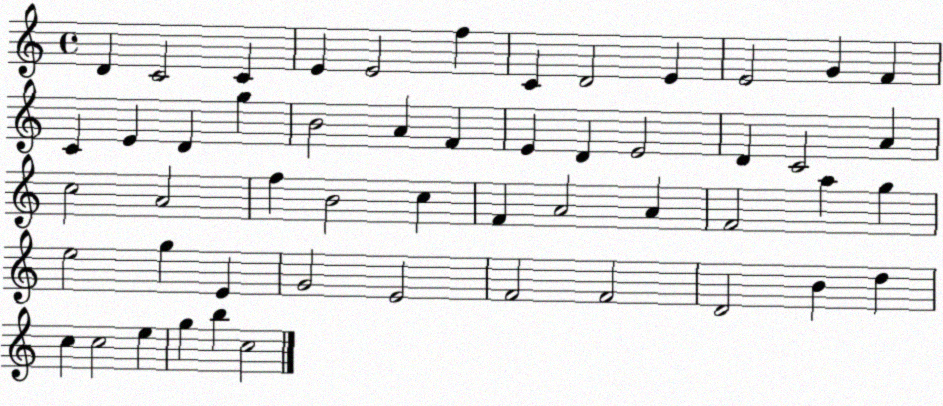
X:1
T:
M:C
L:1/8
K:C
D2 C4 C2 | E2 E4 f2 | C2 D4 E2 | E4 G2 F2 |
C2 E2 D2 g2 | B4 A2 F2 | E2 D2 E4 | D2 C4 A2 |
c4 A4 | f2 B4 c2 | F2 A4 A2 | F4 a2 g2 |
e4 g2 E2 | G4 E4 | F4 F4 | D4 B2 d2 |
c2 c4 e2 | g2 b2 c4 |]